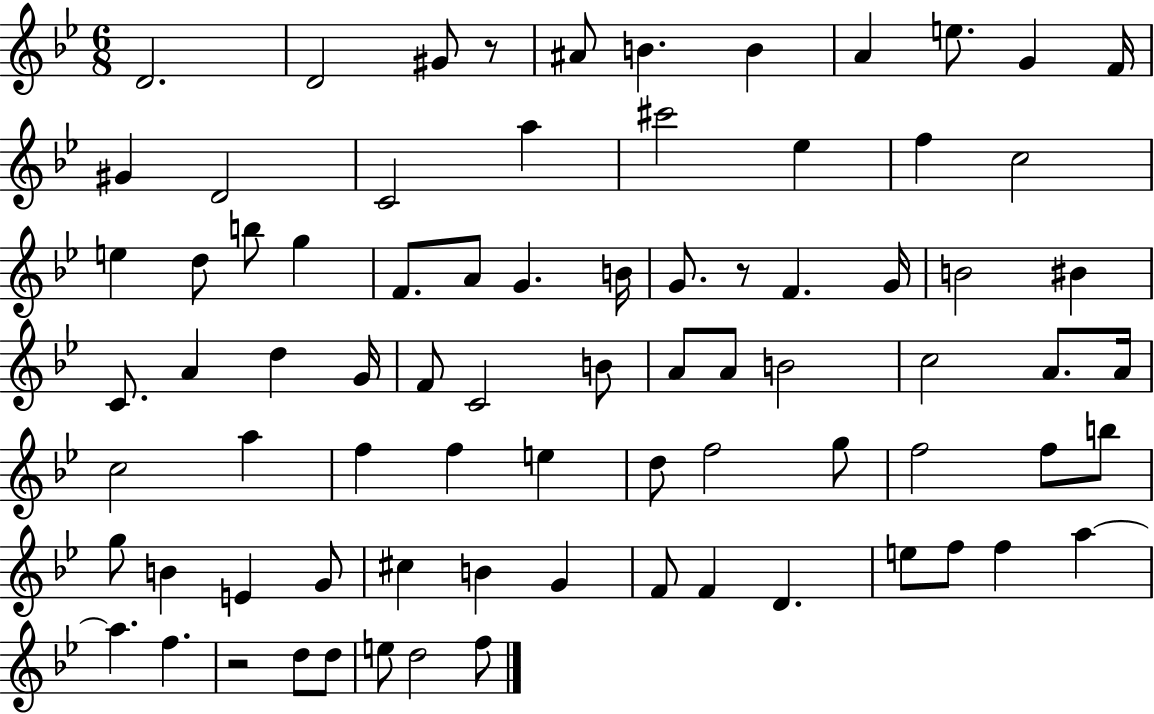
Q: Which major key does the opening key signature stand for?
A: Bb major